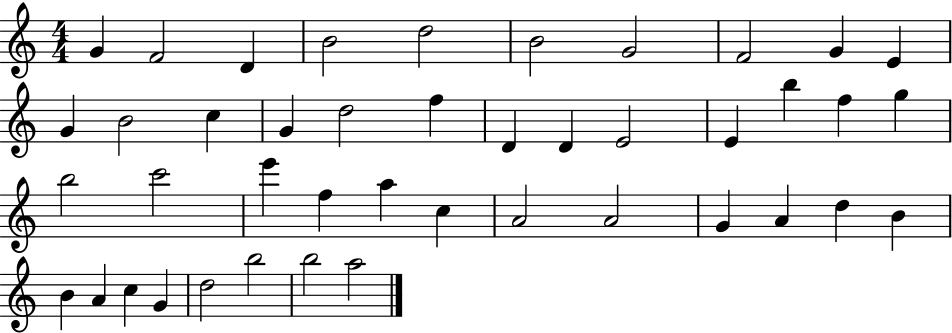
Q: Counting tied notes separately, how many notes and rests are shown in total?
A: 43